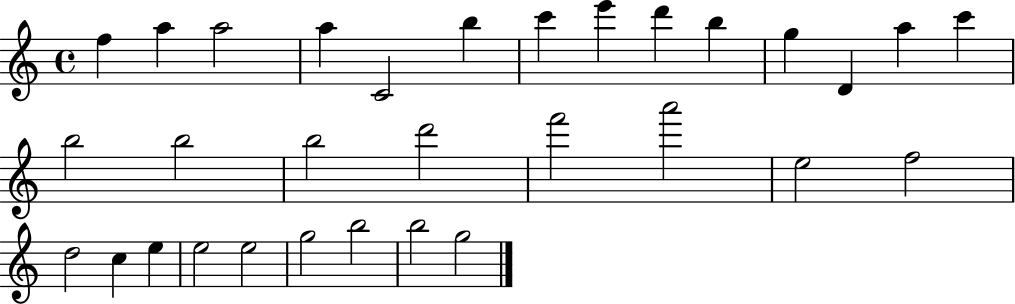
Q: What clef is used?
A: treble